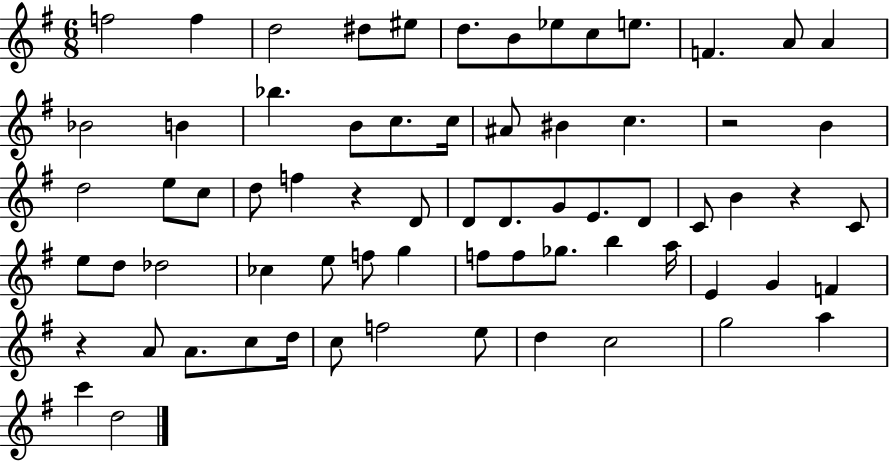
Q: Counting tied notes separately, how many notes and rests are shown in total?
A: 69